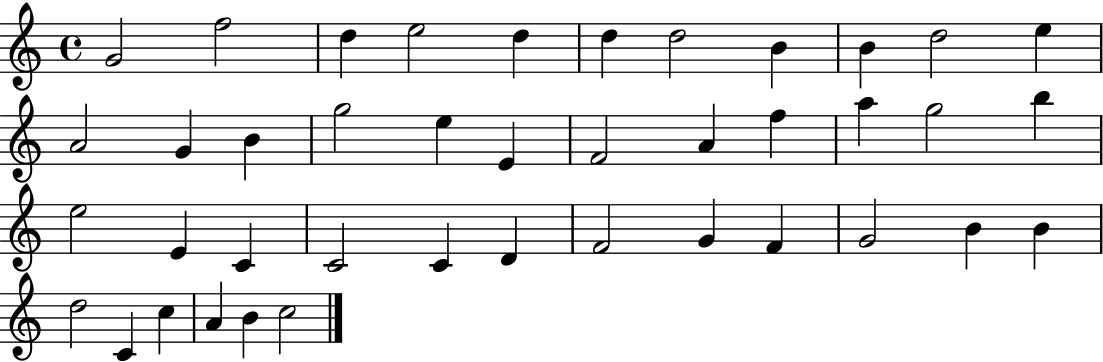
G4/h F5/h D5/q E5/h D5/q D5/q D5/h B4/q B4/q D5/h E5/q A4/h G4/q B4/q G5/h E5/q E4/q F4/h A4/q F5/q A5/q G5/h B5/q E5/h E4/q C4/q C4/h C4/q D4/q F4/h G4/q F4/q G4/h B4/q B4/q D5/h C4/q C5/q A4/q B4/q C5/h